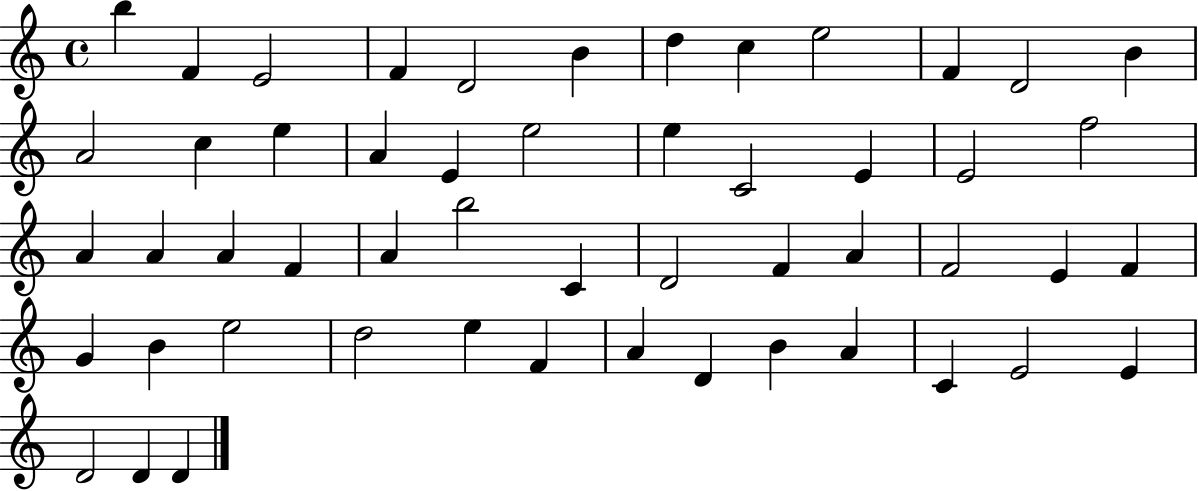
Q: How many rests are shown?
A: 0